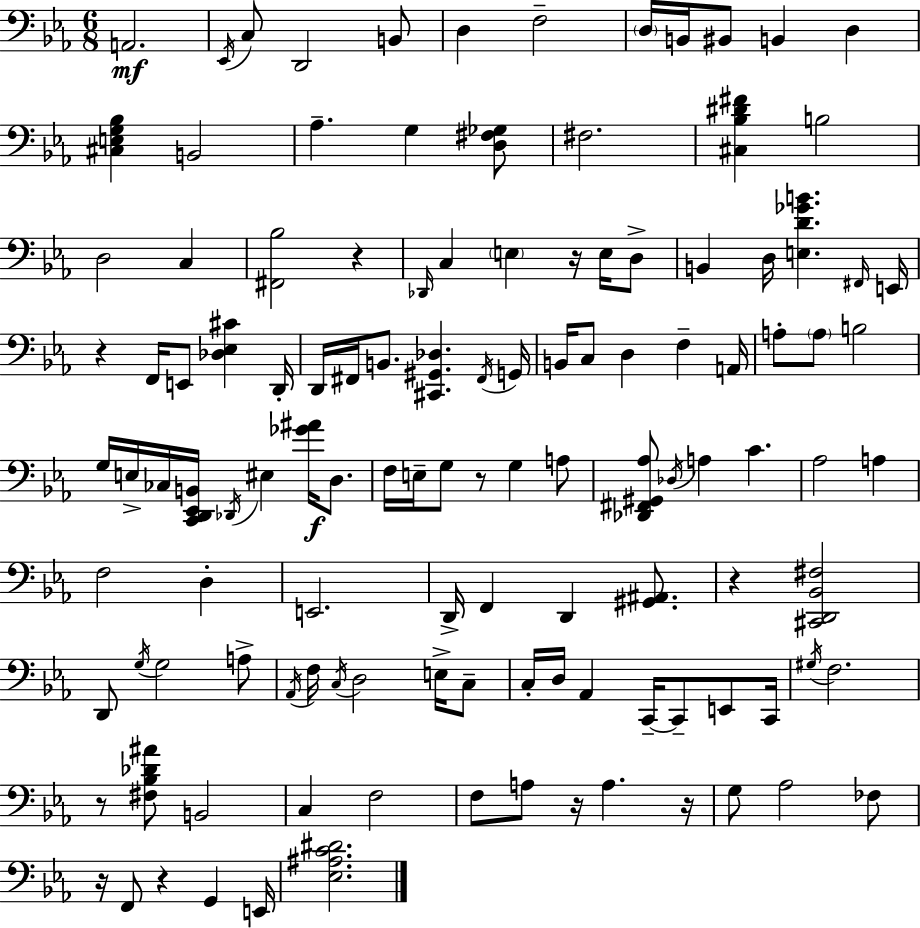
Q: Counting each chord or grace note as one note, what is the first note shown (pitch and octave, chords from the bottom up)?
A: A2